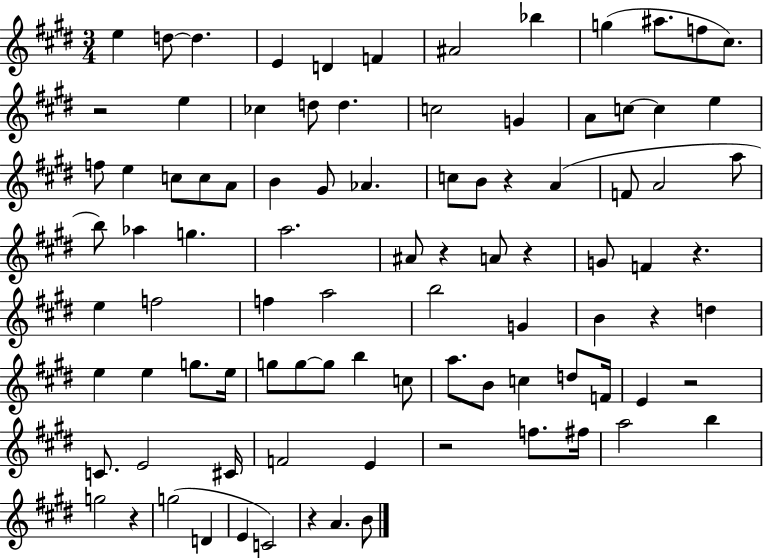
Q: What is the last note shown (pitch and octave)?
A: B4